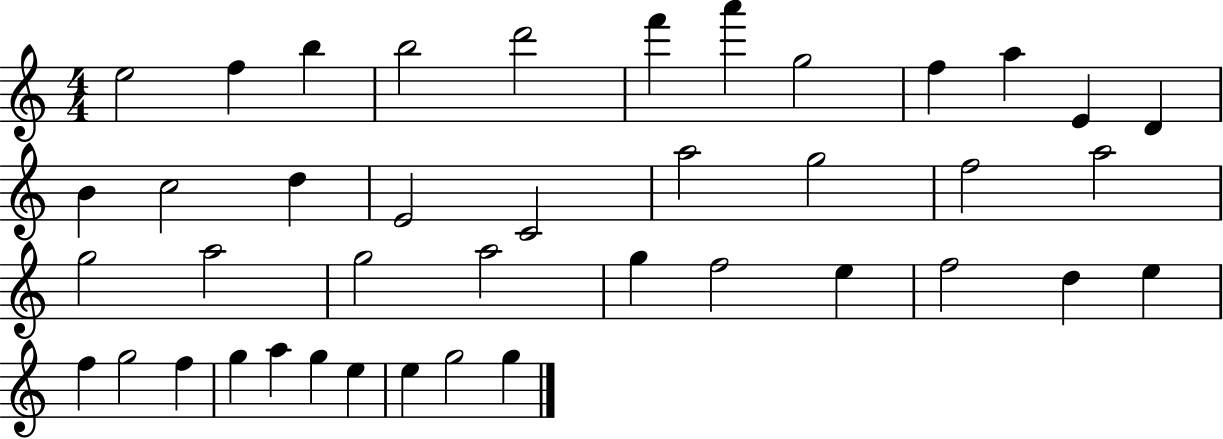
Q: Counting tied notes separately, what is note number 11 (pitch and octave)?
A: E4